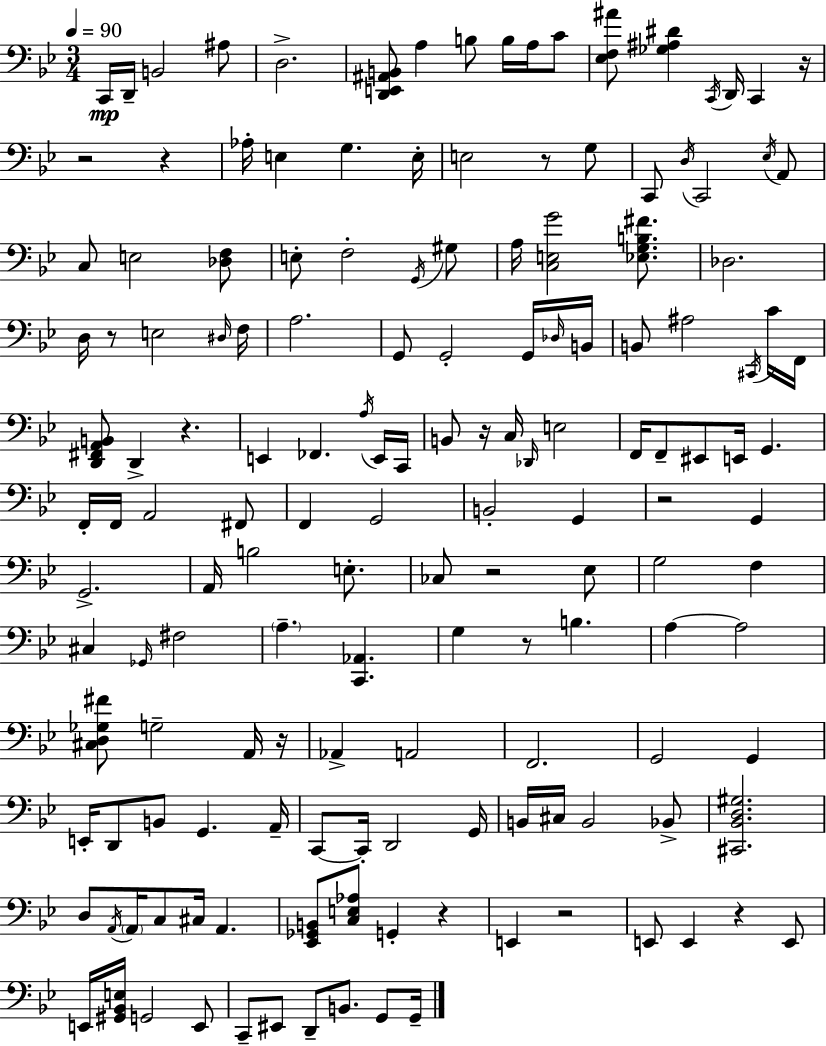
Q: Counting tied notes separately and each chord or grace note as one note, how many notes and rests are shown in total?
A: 154